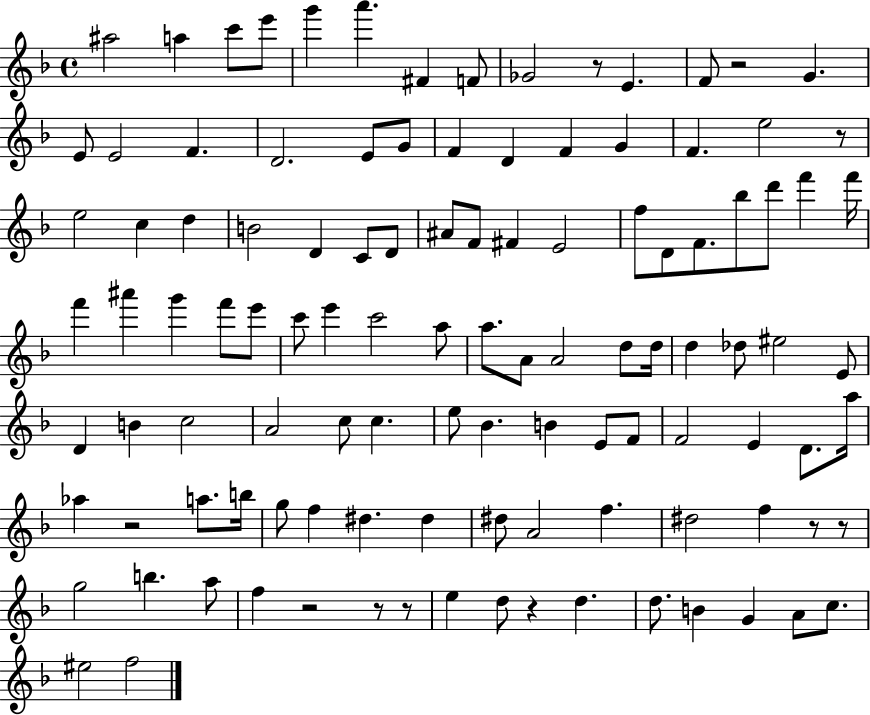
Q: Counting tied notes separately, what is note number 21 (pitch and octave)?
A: F4